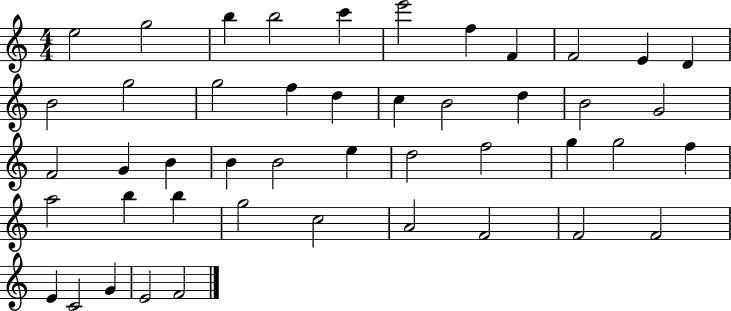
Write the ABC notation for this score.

X:1
T:
M:4/4
L:1/8
K:C
e4 g4 | b2 b4 c'2 | e'4 f2 F2 | F4 E2 D2 |
B4 g4 | g4 f2 d2 | c2 B4 d2 | B4 G4 |
F4 G2 B2 | B2 B4 e2 | d4 f4 | g2 g4 f2 |
a4 b2 b2 | g4 c4 | A4 F4 | F4 F4 |
E2 C4 G2 | E4 F4 |]